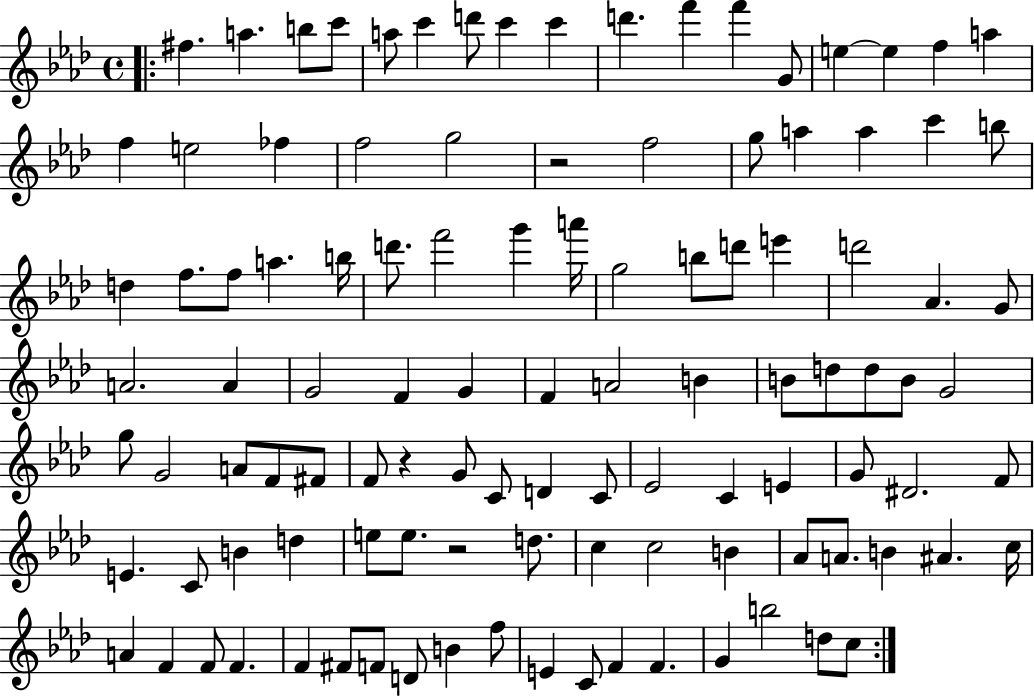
X:1
T:
M:C
L:1/8
K:Ab
|: ^f3 =a3 =b c' | =a c'2 =d' c'2 c'2 | =d'3 f'2 f'2 G | =e2- =e2 f2 =a2 |
f2 =e4 _f2 | f4 g4 | z4 f4 | g =a2 =a2 c'2 =b |
=d2 f3/2 f =a3 =b/2 | =d'3/2 f'4 g'2 =a'/2 | g4 =b =d' =e'2 | =d'4 A3 G |
=A6 =A2 | G4 F2 G2 | F2 =A4 =B2 | =B =d =d =B G4 |
g G4 =A F ^F | F z2 G C =D2 C | E4 C2 =E2 | G ^D6 F |
=E3 C =B2 =d2 | =e =e3/2 z4 =d3/2 | c2 c4 =B2 | A =A3/2 =B2 ^A3 c/2 |
=A2 F2 F F3 | F2 ^F =F =D =B2 =f | =E2 C F2 F3 | G2 =b4 =d c :|